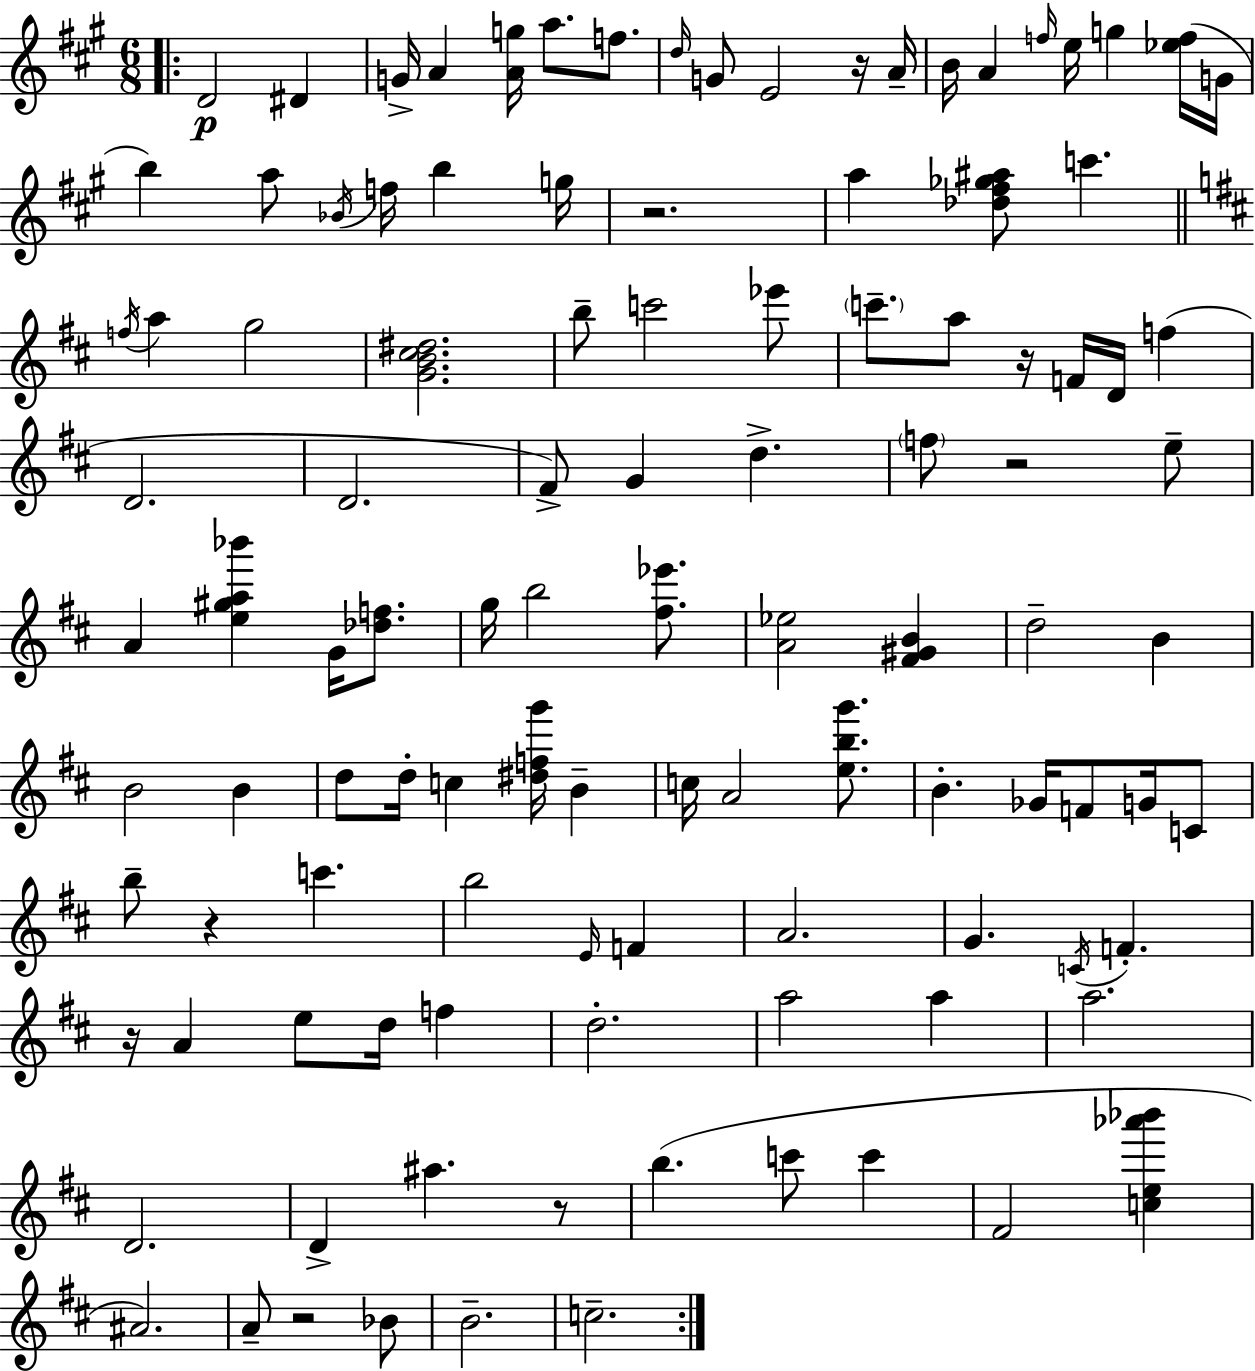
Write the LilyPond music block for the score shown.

{
  \clef treble
  \numericTimeSignature
  \time 6/8
  \key a \major
  \repeat volta 2 { \bar ".|:" d'2\p dis'4 | g'16-> a'4 <a' g''>16 a''8. f''8. | \grace { d''16 } g'8 e'2 r16 a'16-- | b'16 a'4 \grace { f''16 } e''16 g''4 <ees'' f''>16( g'16 | \break b''4) a''8 \acciaccatura { bes'16 } f''16 b''4 g''16 | r2. | a''4 <des'' fis'' ges'' ais''>8 c'''4. | \bar "||" \break \key d \major \acciaccatura { f''16 } a''4 g''2 | <g' b' cis'' dis''>2. | b''8-- c'''2 ees'''8 | \parenthesize c'''8.-- a''8 r16 f'16 d'16 f''4( | \break d'2. | d'2. | fis'8->) g'4 d''4.-> | \parenthesize f''8 r2 e''8-- | \break a'4 <e'' gis'' a'' bes'''>4 g'16 <des'' f''>8. | g''16 b''2 <fis'' ees'''>8. | <a' ees''>2 <fis' gis' b'>4 | d''2-- b'4 | \break b'2 b'4 | d''8 d''16-. c''4 <dis'' f'' g'''>16 b'4-- | c''16 a'2 <e'' b'' g'''>8. | b'4.-. ges'16 f'8 g'16 c'8 | \break b''8-- r4 c'''4. | b''2 \grace { e'16 } f'4 | a'2. | g'4. \acciaccatura { c'16 } f'4.-. | \break r16 a'4 e''8 d''16 f''4 | d''2.-. | a''2 a''4 | a''2. | \break d'2. | d'4-> ais''4. r8 | b''4.( c'''8 c'''4 | fis'2 <c'' e'' aes''' bes'''>4 | \break ais'2.) | a'8-- r2 bes'8 | b'2.-- | c''2.-- | \break }
}